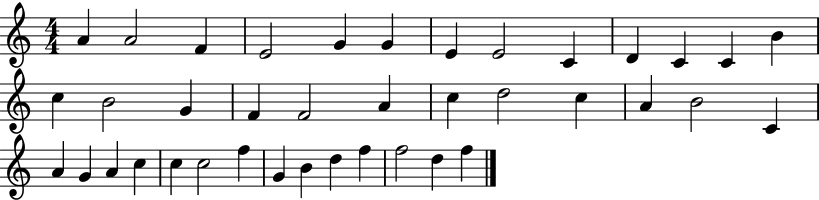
X:1
T:
M:4/4
L:1/8
K:C
A2 A4 F2 | E4 G2 G2 | E2 E4 C2 | D2 C2 C2 B2 |
c2 B4 G2 | F2 F4 A2 | c2 d4 c2 | A2 B4 C2 |
A2 G2 A2 c2 | c2 c4 f2 | G2 B2 d2 f2 | f4 d2 f2 |]